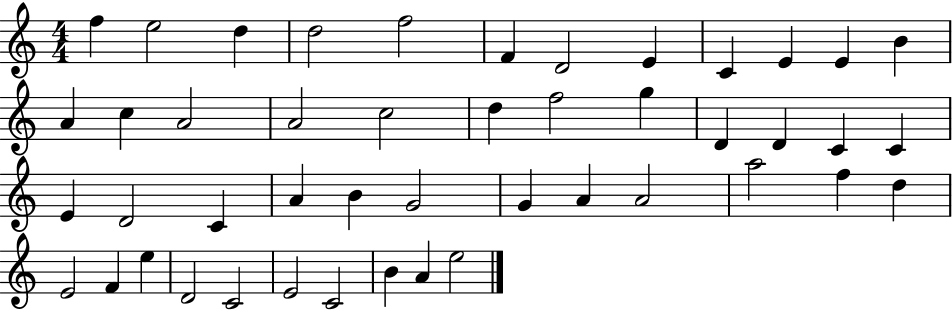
F5/q E5/h D5/q D5/h F5/h F4/q D4/h E4/q C4/q E4/q E4/q B4/q A4/q C5/q A4/h A4/h C5/h D5/q F5/h G5/q D4/q D4/q C4/q C4/q E4/q D4/h C4/q A4/q B4/q G4/h G4/q A4/q A4/h A5/h F5/q D5/q E4/h F4/q E5/q D4/h C4/h E4/h C4/h B4/q A4/q E5/h